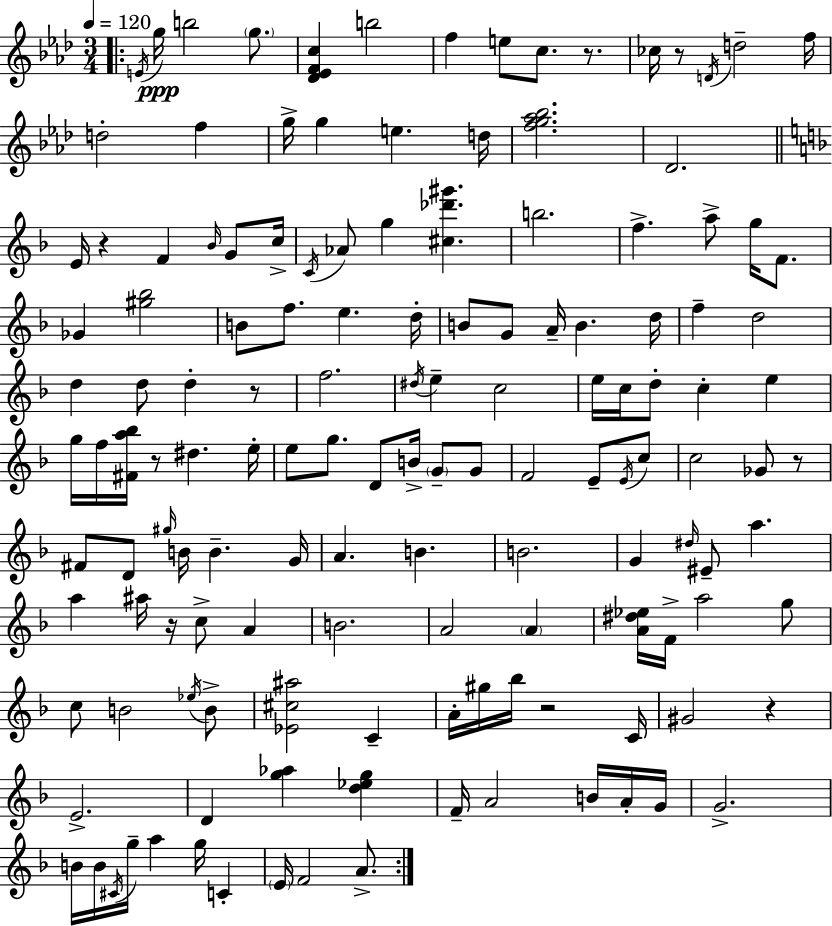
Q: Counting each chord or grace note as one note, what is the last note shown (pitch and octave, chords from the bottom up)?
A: A4